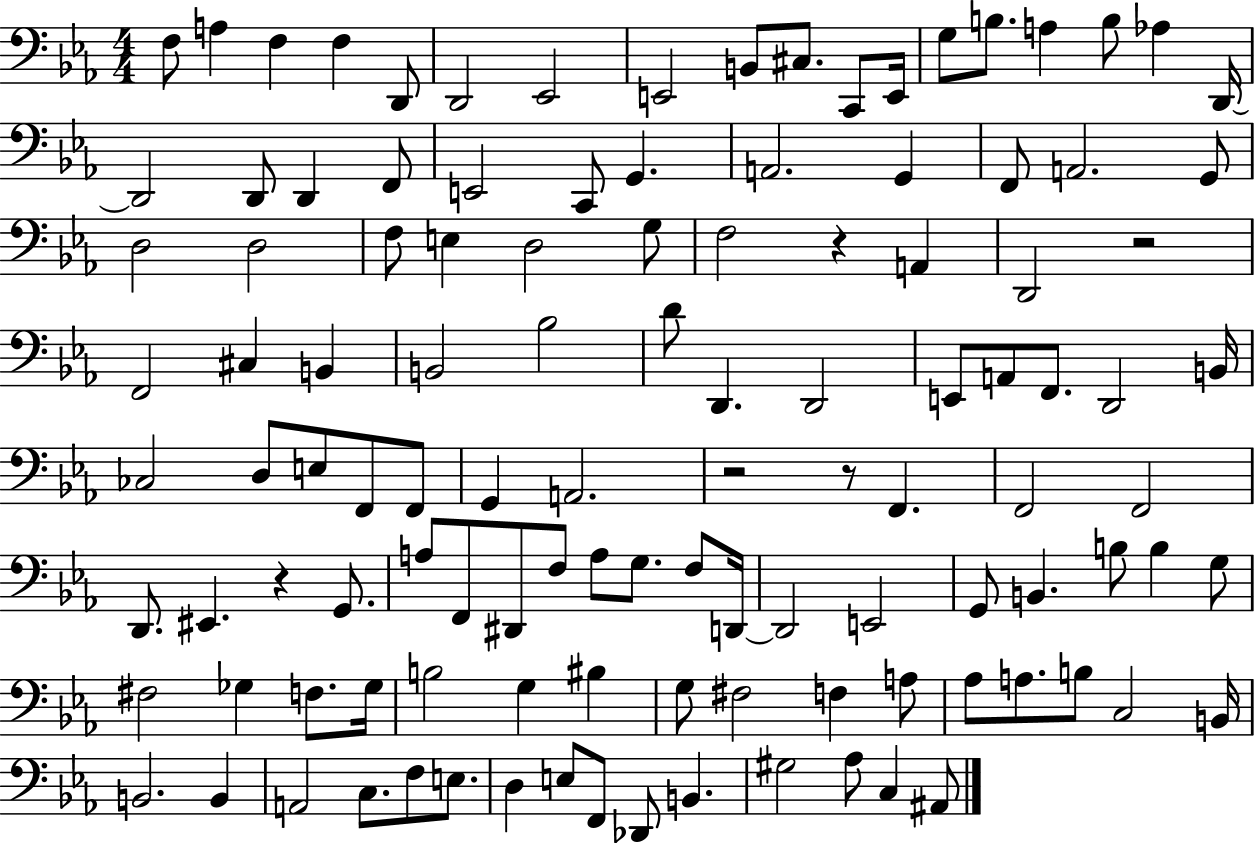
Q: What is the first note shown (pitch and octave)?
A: F3